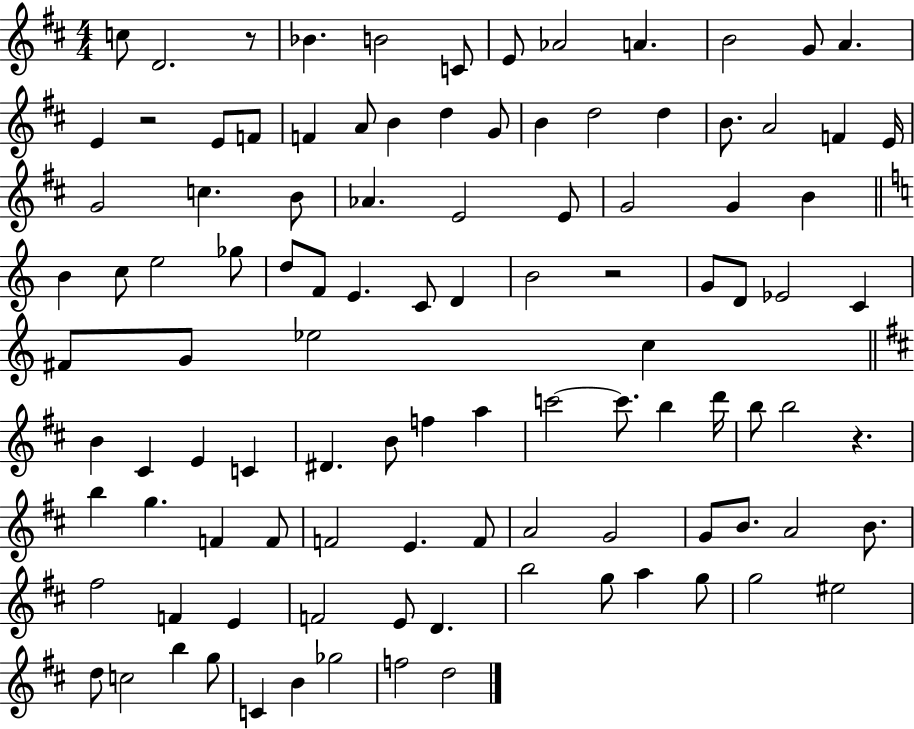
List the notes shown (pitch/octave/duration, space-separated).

C5/e D4/h. R/e Bb4/q. B4/h C4/e E4/e Ab4/h A4/q. B4/h G4/e A4/q. E4/q R/h E4/e F4/e F4/q A4/e B4/q D5/q G4/e B4/q D5/h D5/q B4/e. A4/h F4/q E4/s G4/h C5/q. B4/e Ab4/q. E4/h E4/e G4/h G4/q B4/q B4/q C5/e E5/h Gb5/e D5/e F4/e E4/q. C4/e D4/q B4/h R/h G4/e D4/e Eb4/h C4/q F#4/e G4/e Eb5/h C5/q B4/q C#4/q E4/q C4/q D#4/q. B4/e F5/q A5/q C6/h C6/e. B5/q D6/s B5/e B5/h R/q. B5/q G5/q. F4/q F4/e F4/h E4/q. F4/e A4/h G4/h G4/e B4/e. A4/h B4/e. F#5/h F4/q E4/q F4/h E4/e D4/q. B5/h G5/e A5/q G5/e G5/h E#5/h D5/e C5/h B5/q G5/e C4/q B4/q Gb5/h F5/h D5/h